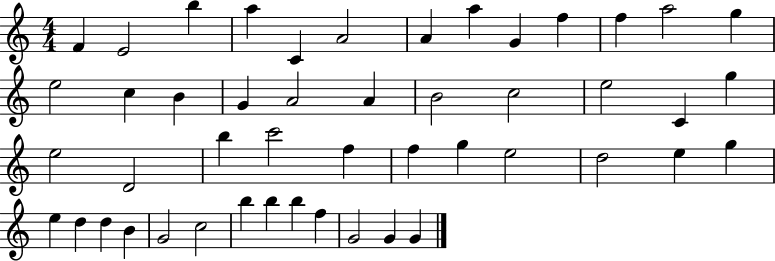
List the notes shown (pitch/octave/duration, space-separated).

F4/q E4/h B5/q A5/q C4/q A4/h A4/q A5/q G4/q F5/q F5/q A5/h G5/q E5/h C5/q B4/q G4/q A4/h A4/q B4/h C5/h E5/h C4/q G5/q E5/h D4/h B5/q C6/h F5/q F5/q G5/q E5/h D5/h E5/q G5/q E5/q D5/q D5/q B4/q G4/h C5/h B5/q B5/q B5/q F5/q G4/h G4/q G4/q